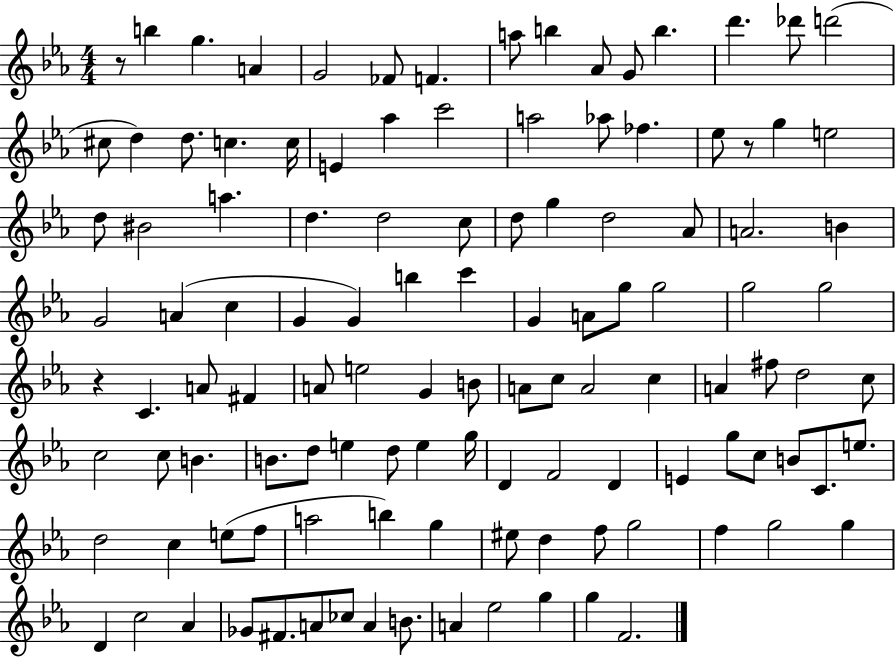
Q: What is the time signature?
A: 4/4